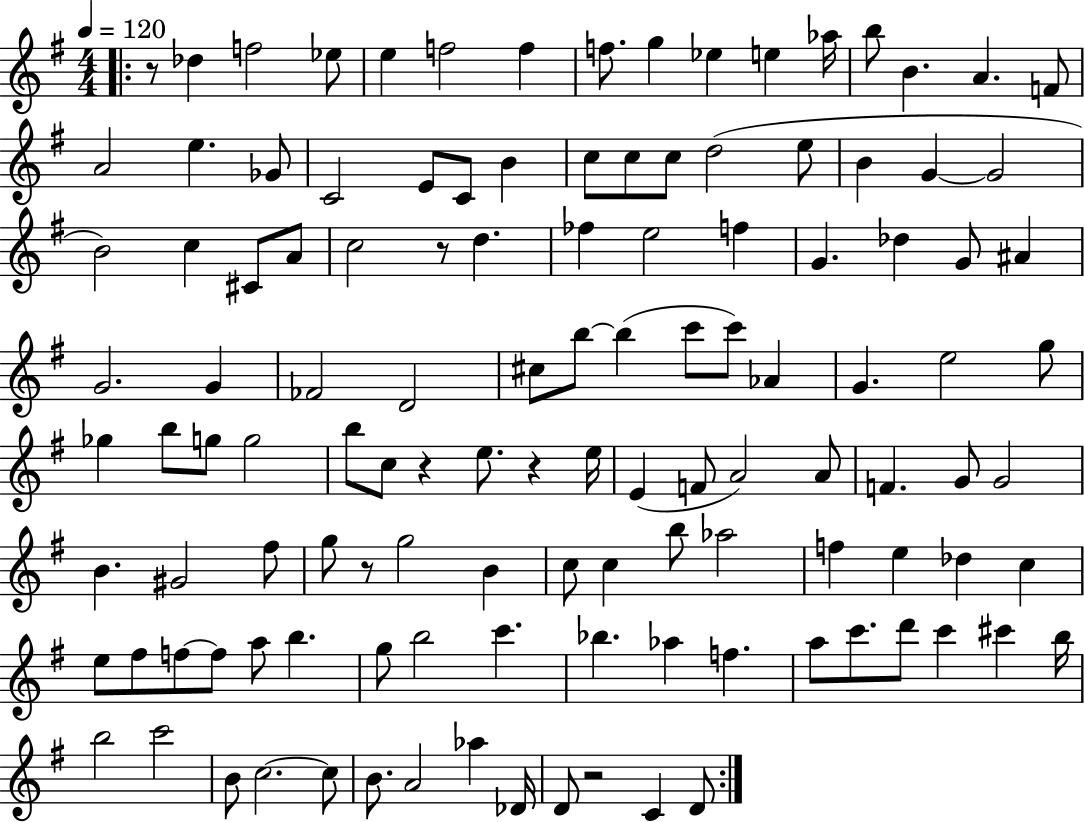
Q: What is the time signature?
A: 4/4